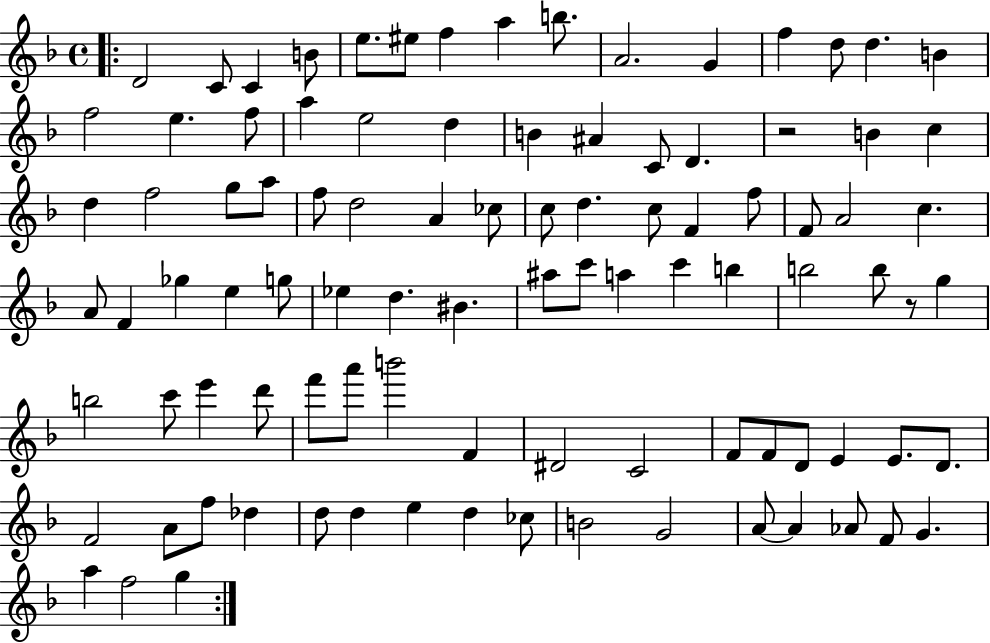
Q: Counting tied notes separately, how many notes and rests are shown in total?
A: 96